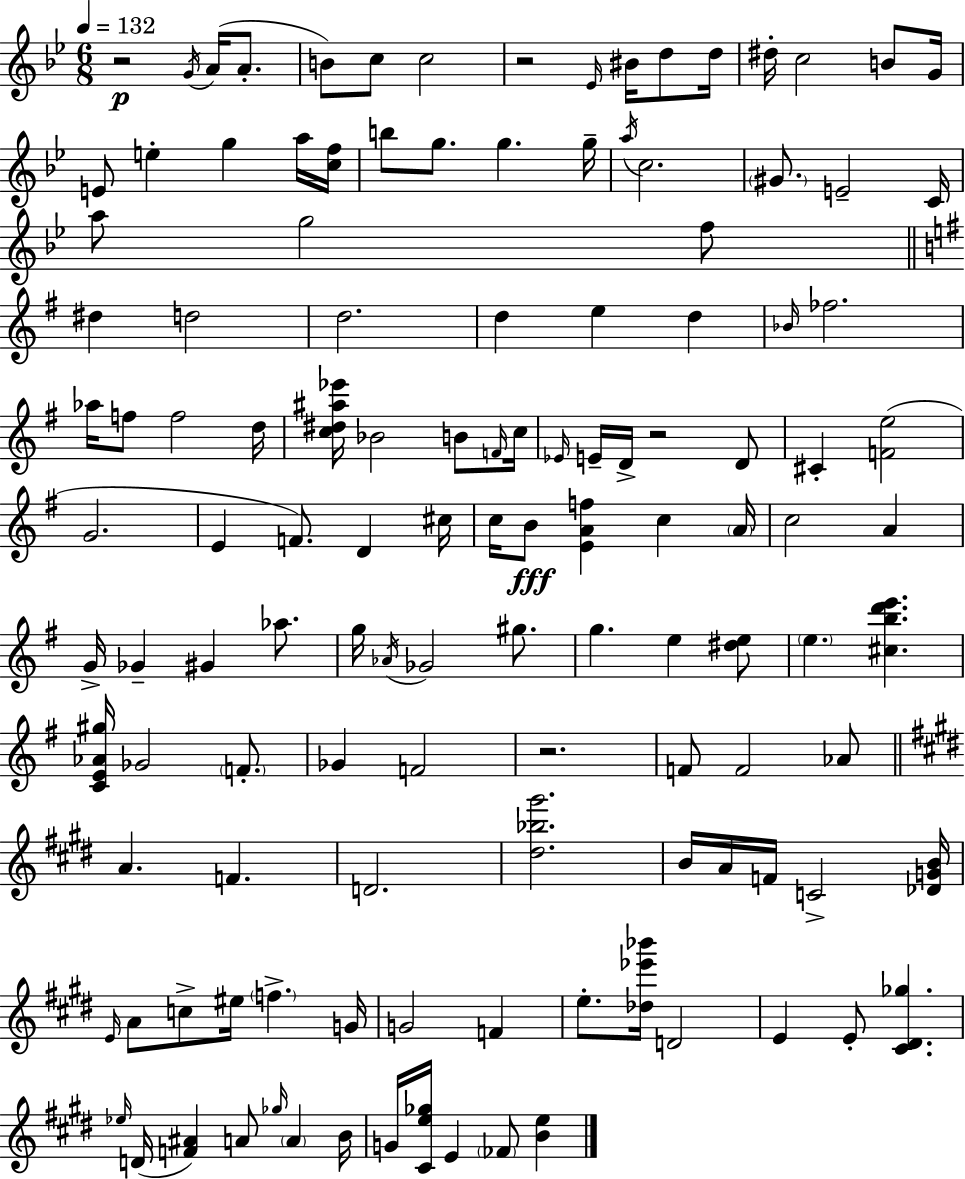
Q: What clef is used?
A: treble